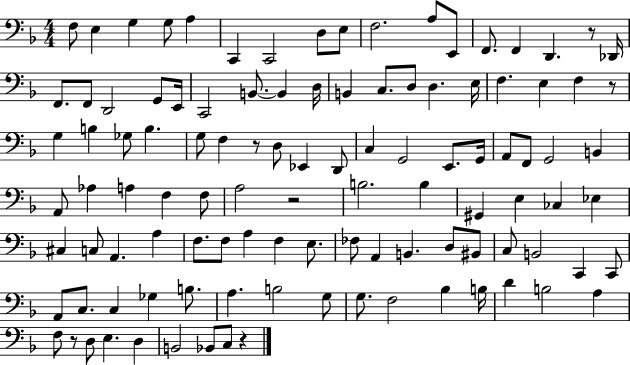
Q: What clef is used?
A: bass